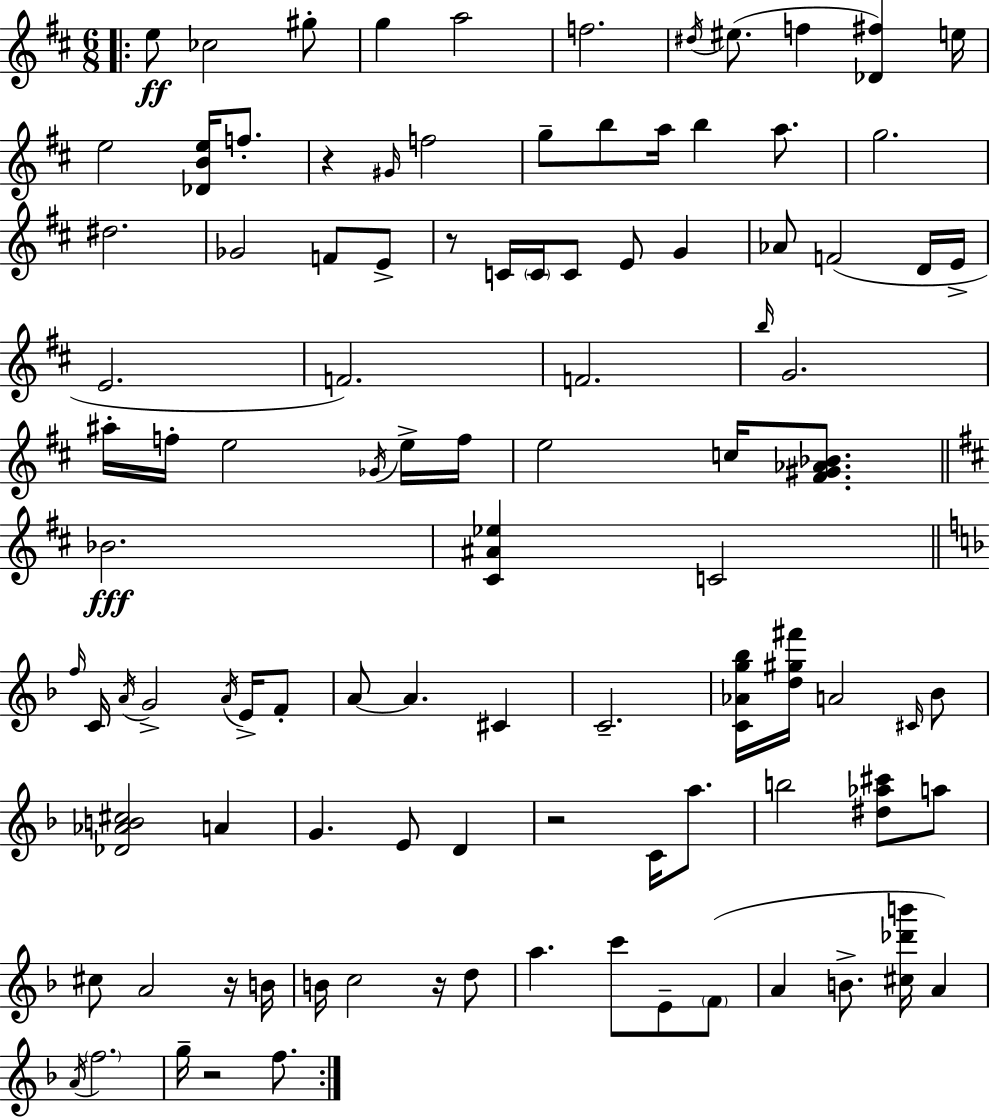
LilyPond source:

{
  \clef treble
  \numericTimeSignature
  \time 6/8
  \key d \major
  \repeat volta 2 { \bar ".|:" e''8\ff ces''2 gis''8-. | g''4 a''2 | f''2. | \acciaccatura { dis''16 }( eis''8. f''4 <des' fis''>4) e''16 | \break e''2 <des' b' e''>16 f''8.-. | r4 \grace { gis'16 } f''2 | g''8-- b''8 a''16 b''4 a''8. | g''2. | \break dis''2. | ges'2 f'8 e'8-> | r8 c'16 \parenthesize c'16 c'8 e'8 g'4 | aes'8 f'2( d'16 e'16-> | \break e'2. | f'2.) | f'2. | \grace { b''16 } g'2. | \break ais''16-. f''16-. e''2 \acciaccatura { ges'16 } e''16-> f''16 | e''2 c''16 <fis' gis' aes' bes'>8. | \bar "||" \break \key b \minor bes'2.\fff | <cis' ais' ees''>4 c'2 | \bar "||" \break \key f \major \grace { f''16 } c'16 \acciaccatura { a'16 } g'2-> \acciaccatura { a'16 } e'16-> f'8-. | a'8~ a'4. cis'4 | c'2.-- | <c' aes' g'' bes''>16 <d'' gis'' fis'''>16 a'2 \grace { cis'16 } bes'8 | \break <des' aes' b' cis''>2 a'4 | g'4. e'8 d'4 | r2 c'16 a''8. | b''2 <dis'' aes'' cis'''>8 a''8 | \break cis''8 a'2 r16 b'16 | b'16 c''2 r16 d''8 | a''4. c'''8 e'8-- \parenthesize f'8( | a'4 b'8.-> <cis'' des''' b'''>16 a'4) | \break \acciaccatura { a'16 } \parenthesize f''2. | g''16-- r2 f''8. | }
}